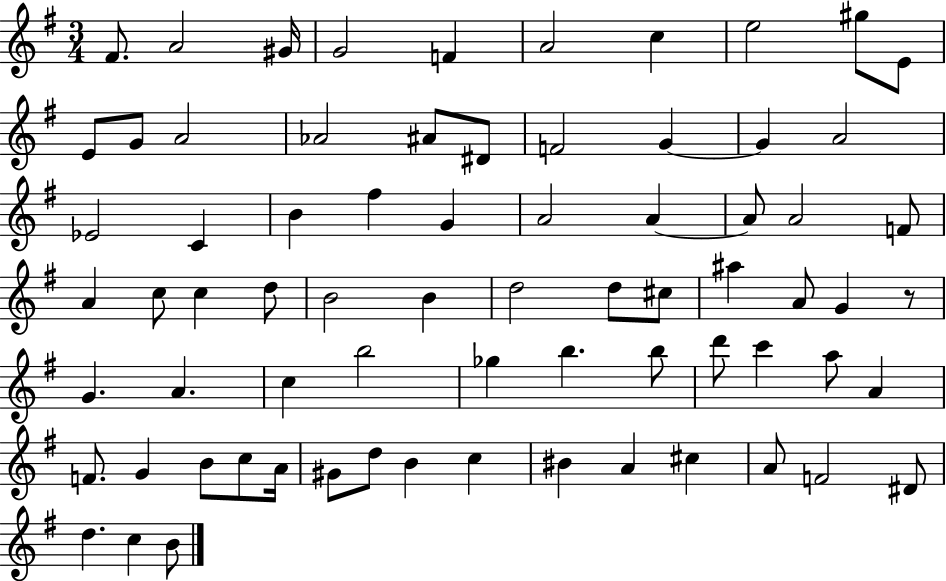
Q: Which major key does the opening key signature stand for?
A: G major